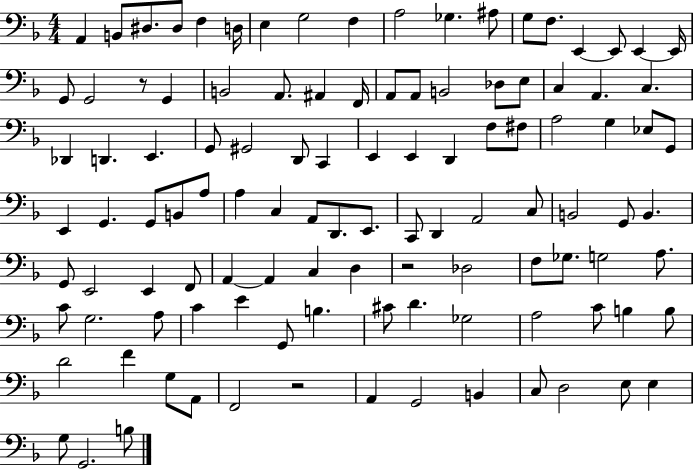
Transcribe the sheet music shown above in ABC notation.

X:1
T:
M:4/4
L:1/8
K:F clef=bass
A,,2 =B,, ^D,3/2 ^D, F,2 =D,/2 | E,2 G,4 F,2 | A,4 _G,3 ^A, | G, F,3/2 E,,2- E,, E,,2- E,,/2 |
G,, G,,4 z G,,2 | =B,,4 A,,3/2 ^A,,2 F,,/2 | A,, A,, =B,,4 _D, E, | C,2 A,,3 C,3 |
_D,,2 =D,,3 E,,3 | G,, ^G,,4 D,, C,,2 | E,,2 E,,2 D,,2 F, ^F, | A,4 G,2 _E, G,, |
E,,2 G,,3 G,, =B,, A, | A,2 C,2 A,, D,,3/2 E,,3/2 | C,, D,,2 A,,4 C, | =B,,4 G,, =B,,3 |
G,, E,,4 E,,2 F,, | A,,2- A,,2 C,2 D,2 | z4 _D,4 | F, _G,3/2 =G,4 A,3/2 |
C G,6 A, | C2 E2 G,, =B,3 | ^C D3 _G,4 | A,4 C =B,2 =B, |
D4 F2 G, A,, | F,,4 z4 | A,,2 G,,4 =B,,2 | C, D,4 E, E,2 |
G, G,,6 =B, |]